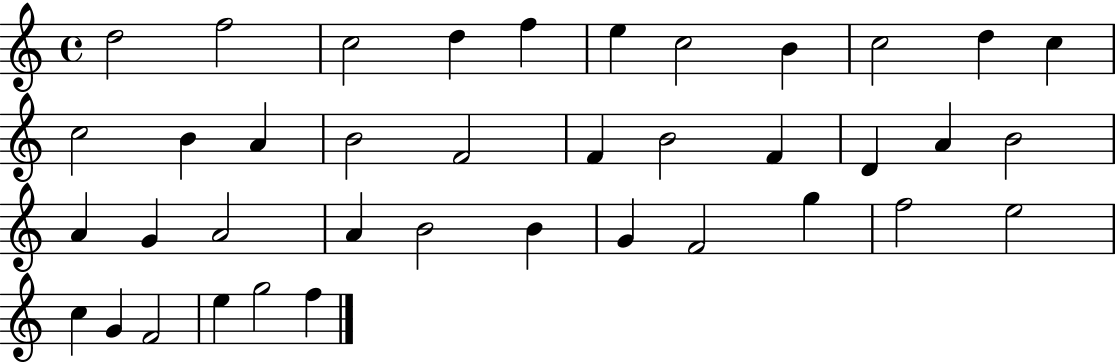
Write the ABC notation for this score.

X:1
T:
M:C
L:1/8
K:C
d4 f4 | c4 d2 f2 | e2 c4 B2 | c4 d2 c2 |
c4 B2 A2 | B4 F4 | F2 B4 F2 | D2 A2 B4 |
A2 G2 A4 | A2 B4 B2 | G2 F4 g2 | f4 e4 |
c2 G2 F4 | e2 g4 f2 |]